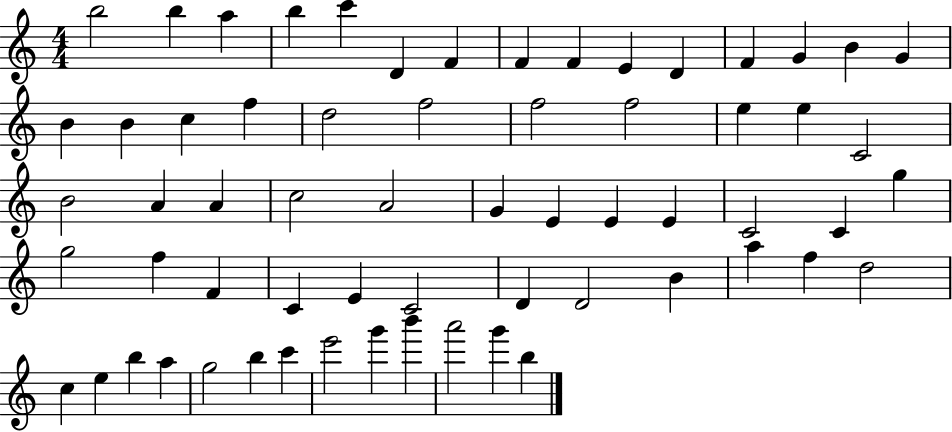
B5/h B5/q A5/q B5/q C6/q D4/q F4/q F4/q F4/q E4/q D4/q F4/q G4/q B4/q G4/q B4/q B4/q C5/q F5/q D5/h F5/h F5/h F5/h E5/q E5/q C4/h B4/h A4/q A4/q C5/h A4/h G4/q E4/q E4/q E4/q C4/h C4/q G5/q G5/h F5/q F4/q C4/q E4/q C4/h D4/q D4/h B4/q A5/q F5/q D5/h C5/q E5/q B5/q A5/q G5/h B5/q C6/q E6/h G6/q B6/q A6/h G6/q B5/q